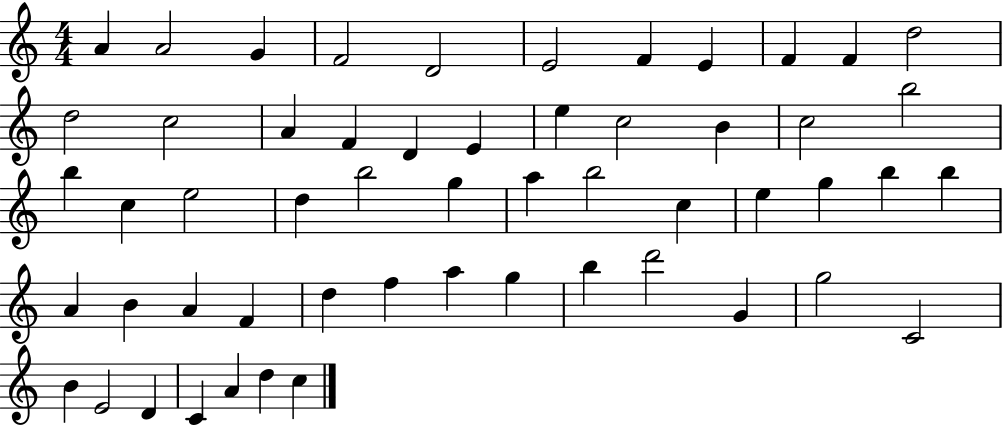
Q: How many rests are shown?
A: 0